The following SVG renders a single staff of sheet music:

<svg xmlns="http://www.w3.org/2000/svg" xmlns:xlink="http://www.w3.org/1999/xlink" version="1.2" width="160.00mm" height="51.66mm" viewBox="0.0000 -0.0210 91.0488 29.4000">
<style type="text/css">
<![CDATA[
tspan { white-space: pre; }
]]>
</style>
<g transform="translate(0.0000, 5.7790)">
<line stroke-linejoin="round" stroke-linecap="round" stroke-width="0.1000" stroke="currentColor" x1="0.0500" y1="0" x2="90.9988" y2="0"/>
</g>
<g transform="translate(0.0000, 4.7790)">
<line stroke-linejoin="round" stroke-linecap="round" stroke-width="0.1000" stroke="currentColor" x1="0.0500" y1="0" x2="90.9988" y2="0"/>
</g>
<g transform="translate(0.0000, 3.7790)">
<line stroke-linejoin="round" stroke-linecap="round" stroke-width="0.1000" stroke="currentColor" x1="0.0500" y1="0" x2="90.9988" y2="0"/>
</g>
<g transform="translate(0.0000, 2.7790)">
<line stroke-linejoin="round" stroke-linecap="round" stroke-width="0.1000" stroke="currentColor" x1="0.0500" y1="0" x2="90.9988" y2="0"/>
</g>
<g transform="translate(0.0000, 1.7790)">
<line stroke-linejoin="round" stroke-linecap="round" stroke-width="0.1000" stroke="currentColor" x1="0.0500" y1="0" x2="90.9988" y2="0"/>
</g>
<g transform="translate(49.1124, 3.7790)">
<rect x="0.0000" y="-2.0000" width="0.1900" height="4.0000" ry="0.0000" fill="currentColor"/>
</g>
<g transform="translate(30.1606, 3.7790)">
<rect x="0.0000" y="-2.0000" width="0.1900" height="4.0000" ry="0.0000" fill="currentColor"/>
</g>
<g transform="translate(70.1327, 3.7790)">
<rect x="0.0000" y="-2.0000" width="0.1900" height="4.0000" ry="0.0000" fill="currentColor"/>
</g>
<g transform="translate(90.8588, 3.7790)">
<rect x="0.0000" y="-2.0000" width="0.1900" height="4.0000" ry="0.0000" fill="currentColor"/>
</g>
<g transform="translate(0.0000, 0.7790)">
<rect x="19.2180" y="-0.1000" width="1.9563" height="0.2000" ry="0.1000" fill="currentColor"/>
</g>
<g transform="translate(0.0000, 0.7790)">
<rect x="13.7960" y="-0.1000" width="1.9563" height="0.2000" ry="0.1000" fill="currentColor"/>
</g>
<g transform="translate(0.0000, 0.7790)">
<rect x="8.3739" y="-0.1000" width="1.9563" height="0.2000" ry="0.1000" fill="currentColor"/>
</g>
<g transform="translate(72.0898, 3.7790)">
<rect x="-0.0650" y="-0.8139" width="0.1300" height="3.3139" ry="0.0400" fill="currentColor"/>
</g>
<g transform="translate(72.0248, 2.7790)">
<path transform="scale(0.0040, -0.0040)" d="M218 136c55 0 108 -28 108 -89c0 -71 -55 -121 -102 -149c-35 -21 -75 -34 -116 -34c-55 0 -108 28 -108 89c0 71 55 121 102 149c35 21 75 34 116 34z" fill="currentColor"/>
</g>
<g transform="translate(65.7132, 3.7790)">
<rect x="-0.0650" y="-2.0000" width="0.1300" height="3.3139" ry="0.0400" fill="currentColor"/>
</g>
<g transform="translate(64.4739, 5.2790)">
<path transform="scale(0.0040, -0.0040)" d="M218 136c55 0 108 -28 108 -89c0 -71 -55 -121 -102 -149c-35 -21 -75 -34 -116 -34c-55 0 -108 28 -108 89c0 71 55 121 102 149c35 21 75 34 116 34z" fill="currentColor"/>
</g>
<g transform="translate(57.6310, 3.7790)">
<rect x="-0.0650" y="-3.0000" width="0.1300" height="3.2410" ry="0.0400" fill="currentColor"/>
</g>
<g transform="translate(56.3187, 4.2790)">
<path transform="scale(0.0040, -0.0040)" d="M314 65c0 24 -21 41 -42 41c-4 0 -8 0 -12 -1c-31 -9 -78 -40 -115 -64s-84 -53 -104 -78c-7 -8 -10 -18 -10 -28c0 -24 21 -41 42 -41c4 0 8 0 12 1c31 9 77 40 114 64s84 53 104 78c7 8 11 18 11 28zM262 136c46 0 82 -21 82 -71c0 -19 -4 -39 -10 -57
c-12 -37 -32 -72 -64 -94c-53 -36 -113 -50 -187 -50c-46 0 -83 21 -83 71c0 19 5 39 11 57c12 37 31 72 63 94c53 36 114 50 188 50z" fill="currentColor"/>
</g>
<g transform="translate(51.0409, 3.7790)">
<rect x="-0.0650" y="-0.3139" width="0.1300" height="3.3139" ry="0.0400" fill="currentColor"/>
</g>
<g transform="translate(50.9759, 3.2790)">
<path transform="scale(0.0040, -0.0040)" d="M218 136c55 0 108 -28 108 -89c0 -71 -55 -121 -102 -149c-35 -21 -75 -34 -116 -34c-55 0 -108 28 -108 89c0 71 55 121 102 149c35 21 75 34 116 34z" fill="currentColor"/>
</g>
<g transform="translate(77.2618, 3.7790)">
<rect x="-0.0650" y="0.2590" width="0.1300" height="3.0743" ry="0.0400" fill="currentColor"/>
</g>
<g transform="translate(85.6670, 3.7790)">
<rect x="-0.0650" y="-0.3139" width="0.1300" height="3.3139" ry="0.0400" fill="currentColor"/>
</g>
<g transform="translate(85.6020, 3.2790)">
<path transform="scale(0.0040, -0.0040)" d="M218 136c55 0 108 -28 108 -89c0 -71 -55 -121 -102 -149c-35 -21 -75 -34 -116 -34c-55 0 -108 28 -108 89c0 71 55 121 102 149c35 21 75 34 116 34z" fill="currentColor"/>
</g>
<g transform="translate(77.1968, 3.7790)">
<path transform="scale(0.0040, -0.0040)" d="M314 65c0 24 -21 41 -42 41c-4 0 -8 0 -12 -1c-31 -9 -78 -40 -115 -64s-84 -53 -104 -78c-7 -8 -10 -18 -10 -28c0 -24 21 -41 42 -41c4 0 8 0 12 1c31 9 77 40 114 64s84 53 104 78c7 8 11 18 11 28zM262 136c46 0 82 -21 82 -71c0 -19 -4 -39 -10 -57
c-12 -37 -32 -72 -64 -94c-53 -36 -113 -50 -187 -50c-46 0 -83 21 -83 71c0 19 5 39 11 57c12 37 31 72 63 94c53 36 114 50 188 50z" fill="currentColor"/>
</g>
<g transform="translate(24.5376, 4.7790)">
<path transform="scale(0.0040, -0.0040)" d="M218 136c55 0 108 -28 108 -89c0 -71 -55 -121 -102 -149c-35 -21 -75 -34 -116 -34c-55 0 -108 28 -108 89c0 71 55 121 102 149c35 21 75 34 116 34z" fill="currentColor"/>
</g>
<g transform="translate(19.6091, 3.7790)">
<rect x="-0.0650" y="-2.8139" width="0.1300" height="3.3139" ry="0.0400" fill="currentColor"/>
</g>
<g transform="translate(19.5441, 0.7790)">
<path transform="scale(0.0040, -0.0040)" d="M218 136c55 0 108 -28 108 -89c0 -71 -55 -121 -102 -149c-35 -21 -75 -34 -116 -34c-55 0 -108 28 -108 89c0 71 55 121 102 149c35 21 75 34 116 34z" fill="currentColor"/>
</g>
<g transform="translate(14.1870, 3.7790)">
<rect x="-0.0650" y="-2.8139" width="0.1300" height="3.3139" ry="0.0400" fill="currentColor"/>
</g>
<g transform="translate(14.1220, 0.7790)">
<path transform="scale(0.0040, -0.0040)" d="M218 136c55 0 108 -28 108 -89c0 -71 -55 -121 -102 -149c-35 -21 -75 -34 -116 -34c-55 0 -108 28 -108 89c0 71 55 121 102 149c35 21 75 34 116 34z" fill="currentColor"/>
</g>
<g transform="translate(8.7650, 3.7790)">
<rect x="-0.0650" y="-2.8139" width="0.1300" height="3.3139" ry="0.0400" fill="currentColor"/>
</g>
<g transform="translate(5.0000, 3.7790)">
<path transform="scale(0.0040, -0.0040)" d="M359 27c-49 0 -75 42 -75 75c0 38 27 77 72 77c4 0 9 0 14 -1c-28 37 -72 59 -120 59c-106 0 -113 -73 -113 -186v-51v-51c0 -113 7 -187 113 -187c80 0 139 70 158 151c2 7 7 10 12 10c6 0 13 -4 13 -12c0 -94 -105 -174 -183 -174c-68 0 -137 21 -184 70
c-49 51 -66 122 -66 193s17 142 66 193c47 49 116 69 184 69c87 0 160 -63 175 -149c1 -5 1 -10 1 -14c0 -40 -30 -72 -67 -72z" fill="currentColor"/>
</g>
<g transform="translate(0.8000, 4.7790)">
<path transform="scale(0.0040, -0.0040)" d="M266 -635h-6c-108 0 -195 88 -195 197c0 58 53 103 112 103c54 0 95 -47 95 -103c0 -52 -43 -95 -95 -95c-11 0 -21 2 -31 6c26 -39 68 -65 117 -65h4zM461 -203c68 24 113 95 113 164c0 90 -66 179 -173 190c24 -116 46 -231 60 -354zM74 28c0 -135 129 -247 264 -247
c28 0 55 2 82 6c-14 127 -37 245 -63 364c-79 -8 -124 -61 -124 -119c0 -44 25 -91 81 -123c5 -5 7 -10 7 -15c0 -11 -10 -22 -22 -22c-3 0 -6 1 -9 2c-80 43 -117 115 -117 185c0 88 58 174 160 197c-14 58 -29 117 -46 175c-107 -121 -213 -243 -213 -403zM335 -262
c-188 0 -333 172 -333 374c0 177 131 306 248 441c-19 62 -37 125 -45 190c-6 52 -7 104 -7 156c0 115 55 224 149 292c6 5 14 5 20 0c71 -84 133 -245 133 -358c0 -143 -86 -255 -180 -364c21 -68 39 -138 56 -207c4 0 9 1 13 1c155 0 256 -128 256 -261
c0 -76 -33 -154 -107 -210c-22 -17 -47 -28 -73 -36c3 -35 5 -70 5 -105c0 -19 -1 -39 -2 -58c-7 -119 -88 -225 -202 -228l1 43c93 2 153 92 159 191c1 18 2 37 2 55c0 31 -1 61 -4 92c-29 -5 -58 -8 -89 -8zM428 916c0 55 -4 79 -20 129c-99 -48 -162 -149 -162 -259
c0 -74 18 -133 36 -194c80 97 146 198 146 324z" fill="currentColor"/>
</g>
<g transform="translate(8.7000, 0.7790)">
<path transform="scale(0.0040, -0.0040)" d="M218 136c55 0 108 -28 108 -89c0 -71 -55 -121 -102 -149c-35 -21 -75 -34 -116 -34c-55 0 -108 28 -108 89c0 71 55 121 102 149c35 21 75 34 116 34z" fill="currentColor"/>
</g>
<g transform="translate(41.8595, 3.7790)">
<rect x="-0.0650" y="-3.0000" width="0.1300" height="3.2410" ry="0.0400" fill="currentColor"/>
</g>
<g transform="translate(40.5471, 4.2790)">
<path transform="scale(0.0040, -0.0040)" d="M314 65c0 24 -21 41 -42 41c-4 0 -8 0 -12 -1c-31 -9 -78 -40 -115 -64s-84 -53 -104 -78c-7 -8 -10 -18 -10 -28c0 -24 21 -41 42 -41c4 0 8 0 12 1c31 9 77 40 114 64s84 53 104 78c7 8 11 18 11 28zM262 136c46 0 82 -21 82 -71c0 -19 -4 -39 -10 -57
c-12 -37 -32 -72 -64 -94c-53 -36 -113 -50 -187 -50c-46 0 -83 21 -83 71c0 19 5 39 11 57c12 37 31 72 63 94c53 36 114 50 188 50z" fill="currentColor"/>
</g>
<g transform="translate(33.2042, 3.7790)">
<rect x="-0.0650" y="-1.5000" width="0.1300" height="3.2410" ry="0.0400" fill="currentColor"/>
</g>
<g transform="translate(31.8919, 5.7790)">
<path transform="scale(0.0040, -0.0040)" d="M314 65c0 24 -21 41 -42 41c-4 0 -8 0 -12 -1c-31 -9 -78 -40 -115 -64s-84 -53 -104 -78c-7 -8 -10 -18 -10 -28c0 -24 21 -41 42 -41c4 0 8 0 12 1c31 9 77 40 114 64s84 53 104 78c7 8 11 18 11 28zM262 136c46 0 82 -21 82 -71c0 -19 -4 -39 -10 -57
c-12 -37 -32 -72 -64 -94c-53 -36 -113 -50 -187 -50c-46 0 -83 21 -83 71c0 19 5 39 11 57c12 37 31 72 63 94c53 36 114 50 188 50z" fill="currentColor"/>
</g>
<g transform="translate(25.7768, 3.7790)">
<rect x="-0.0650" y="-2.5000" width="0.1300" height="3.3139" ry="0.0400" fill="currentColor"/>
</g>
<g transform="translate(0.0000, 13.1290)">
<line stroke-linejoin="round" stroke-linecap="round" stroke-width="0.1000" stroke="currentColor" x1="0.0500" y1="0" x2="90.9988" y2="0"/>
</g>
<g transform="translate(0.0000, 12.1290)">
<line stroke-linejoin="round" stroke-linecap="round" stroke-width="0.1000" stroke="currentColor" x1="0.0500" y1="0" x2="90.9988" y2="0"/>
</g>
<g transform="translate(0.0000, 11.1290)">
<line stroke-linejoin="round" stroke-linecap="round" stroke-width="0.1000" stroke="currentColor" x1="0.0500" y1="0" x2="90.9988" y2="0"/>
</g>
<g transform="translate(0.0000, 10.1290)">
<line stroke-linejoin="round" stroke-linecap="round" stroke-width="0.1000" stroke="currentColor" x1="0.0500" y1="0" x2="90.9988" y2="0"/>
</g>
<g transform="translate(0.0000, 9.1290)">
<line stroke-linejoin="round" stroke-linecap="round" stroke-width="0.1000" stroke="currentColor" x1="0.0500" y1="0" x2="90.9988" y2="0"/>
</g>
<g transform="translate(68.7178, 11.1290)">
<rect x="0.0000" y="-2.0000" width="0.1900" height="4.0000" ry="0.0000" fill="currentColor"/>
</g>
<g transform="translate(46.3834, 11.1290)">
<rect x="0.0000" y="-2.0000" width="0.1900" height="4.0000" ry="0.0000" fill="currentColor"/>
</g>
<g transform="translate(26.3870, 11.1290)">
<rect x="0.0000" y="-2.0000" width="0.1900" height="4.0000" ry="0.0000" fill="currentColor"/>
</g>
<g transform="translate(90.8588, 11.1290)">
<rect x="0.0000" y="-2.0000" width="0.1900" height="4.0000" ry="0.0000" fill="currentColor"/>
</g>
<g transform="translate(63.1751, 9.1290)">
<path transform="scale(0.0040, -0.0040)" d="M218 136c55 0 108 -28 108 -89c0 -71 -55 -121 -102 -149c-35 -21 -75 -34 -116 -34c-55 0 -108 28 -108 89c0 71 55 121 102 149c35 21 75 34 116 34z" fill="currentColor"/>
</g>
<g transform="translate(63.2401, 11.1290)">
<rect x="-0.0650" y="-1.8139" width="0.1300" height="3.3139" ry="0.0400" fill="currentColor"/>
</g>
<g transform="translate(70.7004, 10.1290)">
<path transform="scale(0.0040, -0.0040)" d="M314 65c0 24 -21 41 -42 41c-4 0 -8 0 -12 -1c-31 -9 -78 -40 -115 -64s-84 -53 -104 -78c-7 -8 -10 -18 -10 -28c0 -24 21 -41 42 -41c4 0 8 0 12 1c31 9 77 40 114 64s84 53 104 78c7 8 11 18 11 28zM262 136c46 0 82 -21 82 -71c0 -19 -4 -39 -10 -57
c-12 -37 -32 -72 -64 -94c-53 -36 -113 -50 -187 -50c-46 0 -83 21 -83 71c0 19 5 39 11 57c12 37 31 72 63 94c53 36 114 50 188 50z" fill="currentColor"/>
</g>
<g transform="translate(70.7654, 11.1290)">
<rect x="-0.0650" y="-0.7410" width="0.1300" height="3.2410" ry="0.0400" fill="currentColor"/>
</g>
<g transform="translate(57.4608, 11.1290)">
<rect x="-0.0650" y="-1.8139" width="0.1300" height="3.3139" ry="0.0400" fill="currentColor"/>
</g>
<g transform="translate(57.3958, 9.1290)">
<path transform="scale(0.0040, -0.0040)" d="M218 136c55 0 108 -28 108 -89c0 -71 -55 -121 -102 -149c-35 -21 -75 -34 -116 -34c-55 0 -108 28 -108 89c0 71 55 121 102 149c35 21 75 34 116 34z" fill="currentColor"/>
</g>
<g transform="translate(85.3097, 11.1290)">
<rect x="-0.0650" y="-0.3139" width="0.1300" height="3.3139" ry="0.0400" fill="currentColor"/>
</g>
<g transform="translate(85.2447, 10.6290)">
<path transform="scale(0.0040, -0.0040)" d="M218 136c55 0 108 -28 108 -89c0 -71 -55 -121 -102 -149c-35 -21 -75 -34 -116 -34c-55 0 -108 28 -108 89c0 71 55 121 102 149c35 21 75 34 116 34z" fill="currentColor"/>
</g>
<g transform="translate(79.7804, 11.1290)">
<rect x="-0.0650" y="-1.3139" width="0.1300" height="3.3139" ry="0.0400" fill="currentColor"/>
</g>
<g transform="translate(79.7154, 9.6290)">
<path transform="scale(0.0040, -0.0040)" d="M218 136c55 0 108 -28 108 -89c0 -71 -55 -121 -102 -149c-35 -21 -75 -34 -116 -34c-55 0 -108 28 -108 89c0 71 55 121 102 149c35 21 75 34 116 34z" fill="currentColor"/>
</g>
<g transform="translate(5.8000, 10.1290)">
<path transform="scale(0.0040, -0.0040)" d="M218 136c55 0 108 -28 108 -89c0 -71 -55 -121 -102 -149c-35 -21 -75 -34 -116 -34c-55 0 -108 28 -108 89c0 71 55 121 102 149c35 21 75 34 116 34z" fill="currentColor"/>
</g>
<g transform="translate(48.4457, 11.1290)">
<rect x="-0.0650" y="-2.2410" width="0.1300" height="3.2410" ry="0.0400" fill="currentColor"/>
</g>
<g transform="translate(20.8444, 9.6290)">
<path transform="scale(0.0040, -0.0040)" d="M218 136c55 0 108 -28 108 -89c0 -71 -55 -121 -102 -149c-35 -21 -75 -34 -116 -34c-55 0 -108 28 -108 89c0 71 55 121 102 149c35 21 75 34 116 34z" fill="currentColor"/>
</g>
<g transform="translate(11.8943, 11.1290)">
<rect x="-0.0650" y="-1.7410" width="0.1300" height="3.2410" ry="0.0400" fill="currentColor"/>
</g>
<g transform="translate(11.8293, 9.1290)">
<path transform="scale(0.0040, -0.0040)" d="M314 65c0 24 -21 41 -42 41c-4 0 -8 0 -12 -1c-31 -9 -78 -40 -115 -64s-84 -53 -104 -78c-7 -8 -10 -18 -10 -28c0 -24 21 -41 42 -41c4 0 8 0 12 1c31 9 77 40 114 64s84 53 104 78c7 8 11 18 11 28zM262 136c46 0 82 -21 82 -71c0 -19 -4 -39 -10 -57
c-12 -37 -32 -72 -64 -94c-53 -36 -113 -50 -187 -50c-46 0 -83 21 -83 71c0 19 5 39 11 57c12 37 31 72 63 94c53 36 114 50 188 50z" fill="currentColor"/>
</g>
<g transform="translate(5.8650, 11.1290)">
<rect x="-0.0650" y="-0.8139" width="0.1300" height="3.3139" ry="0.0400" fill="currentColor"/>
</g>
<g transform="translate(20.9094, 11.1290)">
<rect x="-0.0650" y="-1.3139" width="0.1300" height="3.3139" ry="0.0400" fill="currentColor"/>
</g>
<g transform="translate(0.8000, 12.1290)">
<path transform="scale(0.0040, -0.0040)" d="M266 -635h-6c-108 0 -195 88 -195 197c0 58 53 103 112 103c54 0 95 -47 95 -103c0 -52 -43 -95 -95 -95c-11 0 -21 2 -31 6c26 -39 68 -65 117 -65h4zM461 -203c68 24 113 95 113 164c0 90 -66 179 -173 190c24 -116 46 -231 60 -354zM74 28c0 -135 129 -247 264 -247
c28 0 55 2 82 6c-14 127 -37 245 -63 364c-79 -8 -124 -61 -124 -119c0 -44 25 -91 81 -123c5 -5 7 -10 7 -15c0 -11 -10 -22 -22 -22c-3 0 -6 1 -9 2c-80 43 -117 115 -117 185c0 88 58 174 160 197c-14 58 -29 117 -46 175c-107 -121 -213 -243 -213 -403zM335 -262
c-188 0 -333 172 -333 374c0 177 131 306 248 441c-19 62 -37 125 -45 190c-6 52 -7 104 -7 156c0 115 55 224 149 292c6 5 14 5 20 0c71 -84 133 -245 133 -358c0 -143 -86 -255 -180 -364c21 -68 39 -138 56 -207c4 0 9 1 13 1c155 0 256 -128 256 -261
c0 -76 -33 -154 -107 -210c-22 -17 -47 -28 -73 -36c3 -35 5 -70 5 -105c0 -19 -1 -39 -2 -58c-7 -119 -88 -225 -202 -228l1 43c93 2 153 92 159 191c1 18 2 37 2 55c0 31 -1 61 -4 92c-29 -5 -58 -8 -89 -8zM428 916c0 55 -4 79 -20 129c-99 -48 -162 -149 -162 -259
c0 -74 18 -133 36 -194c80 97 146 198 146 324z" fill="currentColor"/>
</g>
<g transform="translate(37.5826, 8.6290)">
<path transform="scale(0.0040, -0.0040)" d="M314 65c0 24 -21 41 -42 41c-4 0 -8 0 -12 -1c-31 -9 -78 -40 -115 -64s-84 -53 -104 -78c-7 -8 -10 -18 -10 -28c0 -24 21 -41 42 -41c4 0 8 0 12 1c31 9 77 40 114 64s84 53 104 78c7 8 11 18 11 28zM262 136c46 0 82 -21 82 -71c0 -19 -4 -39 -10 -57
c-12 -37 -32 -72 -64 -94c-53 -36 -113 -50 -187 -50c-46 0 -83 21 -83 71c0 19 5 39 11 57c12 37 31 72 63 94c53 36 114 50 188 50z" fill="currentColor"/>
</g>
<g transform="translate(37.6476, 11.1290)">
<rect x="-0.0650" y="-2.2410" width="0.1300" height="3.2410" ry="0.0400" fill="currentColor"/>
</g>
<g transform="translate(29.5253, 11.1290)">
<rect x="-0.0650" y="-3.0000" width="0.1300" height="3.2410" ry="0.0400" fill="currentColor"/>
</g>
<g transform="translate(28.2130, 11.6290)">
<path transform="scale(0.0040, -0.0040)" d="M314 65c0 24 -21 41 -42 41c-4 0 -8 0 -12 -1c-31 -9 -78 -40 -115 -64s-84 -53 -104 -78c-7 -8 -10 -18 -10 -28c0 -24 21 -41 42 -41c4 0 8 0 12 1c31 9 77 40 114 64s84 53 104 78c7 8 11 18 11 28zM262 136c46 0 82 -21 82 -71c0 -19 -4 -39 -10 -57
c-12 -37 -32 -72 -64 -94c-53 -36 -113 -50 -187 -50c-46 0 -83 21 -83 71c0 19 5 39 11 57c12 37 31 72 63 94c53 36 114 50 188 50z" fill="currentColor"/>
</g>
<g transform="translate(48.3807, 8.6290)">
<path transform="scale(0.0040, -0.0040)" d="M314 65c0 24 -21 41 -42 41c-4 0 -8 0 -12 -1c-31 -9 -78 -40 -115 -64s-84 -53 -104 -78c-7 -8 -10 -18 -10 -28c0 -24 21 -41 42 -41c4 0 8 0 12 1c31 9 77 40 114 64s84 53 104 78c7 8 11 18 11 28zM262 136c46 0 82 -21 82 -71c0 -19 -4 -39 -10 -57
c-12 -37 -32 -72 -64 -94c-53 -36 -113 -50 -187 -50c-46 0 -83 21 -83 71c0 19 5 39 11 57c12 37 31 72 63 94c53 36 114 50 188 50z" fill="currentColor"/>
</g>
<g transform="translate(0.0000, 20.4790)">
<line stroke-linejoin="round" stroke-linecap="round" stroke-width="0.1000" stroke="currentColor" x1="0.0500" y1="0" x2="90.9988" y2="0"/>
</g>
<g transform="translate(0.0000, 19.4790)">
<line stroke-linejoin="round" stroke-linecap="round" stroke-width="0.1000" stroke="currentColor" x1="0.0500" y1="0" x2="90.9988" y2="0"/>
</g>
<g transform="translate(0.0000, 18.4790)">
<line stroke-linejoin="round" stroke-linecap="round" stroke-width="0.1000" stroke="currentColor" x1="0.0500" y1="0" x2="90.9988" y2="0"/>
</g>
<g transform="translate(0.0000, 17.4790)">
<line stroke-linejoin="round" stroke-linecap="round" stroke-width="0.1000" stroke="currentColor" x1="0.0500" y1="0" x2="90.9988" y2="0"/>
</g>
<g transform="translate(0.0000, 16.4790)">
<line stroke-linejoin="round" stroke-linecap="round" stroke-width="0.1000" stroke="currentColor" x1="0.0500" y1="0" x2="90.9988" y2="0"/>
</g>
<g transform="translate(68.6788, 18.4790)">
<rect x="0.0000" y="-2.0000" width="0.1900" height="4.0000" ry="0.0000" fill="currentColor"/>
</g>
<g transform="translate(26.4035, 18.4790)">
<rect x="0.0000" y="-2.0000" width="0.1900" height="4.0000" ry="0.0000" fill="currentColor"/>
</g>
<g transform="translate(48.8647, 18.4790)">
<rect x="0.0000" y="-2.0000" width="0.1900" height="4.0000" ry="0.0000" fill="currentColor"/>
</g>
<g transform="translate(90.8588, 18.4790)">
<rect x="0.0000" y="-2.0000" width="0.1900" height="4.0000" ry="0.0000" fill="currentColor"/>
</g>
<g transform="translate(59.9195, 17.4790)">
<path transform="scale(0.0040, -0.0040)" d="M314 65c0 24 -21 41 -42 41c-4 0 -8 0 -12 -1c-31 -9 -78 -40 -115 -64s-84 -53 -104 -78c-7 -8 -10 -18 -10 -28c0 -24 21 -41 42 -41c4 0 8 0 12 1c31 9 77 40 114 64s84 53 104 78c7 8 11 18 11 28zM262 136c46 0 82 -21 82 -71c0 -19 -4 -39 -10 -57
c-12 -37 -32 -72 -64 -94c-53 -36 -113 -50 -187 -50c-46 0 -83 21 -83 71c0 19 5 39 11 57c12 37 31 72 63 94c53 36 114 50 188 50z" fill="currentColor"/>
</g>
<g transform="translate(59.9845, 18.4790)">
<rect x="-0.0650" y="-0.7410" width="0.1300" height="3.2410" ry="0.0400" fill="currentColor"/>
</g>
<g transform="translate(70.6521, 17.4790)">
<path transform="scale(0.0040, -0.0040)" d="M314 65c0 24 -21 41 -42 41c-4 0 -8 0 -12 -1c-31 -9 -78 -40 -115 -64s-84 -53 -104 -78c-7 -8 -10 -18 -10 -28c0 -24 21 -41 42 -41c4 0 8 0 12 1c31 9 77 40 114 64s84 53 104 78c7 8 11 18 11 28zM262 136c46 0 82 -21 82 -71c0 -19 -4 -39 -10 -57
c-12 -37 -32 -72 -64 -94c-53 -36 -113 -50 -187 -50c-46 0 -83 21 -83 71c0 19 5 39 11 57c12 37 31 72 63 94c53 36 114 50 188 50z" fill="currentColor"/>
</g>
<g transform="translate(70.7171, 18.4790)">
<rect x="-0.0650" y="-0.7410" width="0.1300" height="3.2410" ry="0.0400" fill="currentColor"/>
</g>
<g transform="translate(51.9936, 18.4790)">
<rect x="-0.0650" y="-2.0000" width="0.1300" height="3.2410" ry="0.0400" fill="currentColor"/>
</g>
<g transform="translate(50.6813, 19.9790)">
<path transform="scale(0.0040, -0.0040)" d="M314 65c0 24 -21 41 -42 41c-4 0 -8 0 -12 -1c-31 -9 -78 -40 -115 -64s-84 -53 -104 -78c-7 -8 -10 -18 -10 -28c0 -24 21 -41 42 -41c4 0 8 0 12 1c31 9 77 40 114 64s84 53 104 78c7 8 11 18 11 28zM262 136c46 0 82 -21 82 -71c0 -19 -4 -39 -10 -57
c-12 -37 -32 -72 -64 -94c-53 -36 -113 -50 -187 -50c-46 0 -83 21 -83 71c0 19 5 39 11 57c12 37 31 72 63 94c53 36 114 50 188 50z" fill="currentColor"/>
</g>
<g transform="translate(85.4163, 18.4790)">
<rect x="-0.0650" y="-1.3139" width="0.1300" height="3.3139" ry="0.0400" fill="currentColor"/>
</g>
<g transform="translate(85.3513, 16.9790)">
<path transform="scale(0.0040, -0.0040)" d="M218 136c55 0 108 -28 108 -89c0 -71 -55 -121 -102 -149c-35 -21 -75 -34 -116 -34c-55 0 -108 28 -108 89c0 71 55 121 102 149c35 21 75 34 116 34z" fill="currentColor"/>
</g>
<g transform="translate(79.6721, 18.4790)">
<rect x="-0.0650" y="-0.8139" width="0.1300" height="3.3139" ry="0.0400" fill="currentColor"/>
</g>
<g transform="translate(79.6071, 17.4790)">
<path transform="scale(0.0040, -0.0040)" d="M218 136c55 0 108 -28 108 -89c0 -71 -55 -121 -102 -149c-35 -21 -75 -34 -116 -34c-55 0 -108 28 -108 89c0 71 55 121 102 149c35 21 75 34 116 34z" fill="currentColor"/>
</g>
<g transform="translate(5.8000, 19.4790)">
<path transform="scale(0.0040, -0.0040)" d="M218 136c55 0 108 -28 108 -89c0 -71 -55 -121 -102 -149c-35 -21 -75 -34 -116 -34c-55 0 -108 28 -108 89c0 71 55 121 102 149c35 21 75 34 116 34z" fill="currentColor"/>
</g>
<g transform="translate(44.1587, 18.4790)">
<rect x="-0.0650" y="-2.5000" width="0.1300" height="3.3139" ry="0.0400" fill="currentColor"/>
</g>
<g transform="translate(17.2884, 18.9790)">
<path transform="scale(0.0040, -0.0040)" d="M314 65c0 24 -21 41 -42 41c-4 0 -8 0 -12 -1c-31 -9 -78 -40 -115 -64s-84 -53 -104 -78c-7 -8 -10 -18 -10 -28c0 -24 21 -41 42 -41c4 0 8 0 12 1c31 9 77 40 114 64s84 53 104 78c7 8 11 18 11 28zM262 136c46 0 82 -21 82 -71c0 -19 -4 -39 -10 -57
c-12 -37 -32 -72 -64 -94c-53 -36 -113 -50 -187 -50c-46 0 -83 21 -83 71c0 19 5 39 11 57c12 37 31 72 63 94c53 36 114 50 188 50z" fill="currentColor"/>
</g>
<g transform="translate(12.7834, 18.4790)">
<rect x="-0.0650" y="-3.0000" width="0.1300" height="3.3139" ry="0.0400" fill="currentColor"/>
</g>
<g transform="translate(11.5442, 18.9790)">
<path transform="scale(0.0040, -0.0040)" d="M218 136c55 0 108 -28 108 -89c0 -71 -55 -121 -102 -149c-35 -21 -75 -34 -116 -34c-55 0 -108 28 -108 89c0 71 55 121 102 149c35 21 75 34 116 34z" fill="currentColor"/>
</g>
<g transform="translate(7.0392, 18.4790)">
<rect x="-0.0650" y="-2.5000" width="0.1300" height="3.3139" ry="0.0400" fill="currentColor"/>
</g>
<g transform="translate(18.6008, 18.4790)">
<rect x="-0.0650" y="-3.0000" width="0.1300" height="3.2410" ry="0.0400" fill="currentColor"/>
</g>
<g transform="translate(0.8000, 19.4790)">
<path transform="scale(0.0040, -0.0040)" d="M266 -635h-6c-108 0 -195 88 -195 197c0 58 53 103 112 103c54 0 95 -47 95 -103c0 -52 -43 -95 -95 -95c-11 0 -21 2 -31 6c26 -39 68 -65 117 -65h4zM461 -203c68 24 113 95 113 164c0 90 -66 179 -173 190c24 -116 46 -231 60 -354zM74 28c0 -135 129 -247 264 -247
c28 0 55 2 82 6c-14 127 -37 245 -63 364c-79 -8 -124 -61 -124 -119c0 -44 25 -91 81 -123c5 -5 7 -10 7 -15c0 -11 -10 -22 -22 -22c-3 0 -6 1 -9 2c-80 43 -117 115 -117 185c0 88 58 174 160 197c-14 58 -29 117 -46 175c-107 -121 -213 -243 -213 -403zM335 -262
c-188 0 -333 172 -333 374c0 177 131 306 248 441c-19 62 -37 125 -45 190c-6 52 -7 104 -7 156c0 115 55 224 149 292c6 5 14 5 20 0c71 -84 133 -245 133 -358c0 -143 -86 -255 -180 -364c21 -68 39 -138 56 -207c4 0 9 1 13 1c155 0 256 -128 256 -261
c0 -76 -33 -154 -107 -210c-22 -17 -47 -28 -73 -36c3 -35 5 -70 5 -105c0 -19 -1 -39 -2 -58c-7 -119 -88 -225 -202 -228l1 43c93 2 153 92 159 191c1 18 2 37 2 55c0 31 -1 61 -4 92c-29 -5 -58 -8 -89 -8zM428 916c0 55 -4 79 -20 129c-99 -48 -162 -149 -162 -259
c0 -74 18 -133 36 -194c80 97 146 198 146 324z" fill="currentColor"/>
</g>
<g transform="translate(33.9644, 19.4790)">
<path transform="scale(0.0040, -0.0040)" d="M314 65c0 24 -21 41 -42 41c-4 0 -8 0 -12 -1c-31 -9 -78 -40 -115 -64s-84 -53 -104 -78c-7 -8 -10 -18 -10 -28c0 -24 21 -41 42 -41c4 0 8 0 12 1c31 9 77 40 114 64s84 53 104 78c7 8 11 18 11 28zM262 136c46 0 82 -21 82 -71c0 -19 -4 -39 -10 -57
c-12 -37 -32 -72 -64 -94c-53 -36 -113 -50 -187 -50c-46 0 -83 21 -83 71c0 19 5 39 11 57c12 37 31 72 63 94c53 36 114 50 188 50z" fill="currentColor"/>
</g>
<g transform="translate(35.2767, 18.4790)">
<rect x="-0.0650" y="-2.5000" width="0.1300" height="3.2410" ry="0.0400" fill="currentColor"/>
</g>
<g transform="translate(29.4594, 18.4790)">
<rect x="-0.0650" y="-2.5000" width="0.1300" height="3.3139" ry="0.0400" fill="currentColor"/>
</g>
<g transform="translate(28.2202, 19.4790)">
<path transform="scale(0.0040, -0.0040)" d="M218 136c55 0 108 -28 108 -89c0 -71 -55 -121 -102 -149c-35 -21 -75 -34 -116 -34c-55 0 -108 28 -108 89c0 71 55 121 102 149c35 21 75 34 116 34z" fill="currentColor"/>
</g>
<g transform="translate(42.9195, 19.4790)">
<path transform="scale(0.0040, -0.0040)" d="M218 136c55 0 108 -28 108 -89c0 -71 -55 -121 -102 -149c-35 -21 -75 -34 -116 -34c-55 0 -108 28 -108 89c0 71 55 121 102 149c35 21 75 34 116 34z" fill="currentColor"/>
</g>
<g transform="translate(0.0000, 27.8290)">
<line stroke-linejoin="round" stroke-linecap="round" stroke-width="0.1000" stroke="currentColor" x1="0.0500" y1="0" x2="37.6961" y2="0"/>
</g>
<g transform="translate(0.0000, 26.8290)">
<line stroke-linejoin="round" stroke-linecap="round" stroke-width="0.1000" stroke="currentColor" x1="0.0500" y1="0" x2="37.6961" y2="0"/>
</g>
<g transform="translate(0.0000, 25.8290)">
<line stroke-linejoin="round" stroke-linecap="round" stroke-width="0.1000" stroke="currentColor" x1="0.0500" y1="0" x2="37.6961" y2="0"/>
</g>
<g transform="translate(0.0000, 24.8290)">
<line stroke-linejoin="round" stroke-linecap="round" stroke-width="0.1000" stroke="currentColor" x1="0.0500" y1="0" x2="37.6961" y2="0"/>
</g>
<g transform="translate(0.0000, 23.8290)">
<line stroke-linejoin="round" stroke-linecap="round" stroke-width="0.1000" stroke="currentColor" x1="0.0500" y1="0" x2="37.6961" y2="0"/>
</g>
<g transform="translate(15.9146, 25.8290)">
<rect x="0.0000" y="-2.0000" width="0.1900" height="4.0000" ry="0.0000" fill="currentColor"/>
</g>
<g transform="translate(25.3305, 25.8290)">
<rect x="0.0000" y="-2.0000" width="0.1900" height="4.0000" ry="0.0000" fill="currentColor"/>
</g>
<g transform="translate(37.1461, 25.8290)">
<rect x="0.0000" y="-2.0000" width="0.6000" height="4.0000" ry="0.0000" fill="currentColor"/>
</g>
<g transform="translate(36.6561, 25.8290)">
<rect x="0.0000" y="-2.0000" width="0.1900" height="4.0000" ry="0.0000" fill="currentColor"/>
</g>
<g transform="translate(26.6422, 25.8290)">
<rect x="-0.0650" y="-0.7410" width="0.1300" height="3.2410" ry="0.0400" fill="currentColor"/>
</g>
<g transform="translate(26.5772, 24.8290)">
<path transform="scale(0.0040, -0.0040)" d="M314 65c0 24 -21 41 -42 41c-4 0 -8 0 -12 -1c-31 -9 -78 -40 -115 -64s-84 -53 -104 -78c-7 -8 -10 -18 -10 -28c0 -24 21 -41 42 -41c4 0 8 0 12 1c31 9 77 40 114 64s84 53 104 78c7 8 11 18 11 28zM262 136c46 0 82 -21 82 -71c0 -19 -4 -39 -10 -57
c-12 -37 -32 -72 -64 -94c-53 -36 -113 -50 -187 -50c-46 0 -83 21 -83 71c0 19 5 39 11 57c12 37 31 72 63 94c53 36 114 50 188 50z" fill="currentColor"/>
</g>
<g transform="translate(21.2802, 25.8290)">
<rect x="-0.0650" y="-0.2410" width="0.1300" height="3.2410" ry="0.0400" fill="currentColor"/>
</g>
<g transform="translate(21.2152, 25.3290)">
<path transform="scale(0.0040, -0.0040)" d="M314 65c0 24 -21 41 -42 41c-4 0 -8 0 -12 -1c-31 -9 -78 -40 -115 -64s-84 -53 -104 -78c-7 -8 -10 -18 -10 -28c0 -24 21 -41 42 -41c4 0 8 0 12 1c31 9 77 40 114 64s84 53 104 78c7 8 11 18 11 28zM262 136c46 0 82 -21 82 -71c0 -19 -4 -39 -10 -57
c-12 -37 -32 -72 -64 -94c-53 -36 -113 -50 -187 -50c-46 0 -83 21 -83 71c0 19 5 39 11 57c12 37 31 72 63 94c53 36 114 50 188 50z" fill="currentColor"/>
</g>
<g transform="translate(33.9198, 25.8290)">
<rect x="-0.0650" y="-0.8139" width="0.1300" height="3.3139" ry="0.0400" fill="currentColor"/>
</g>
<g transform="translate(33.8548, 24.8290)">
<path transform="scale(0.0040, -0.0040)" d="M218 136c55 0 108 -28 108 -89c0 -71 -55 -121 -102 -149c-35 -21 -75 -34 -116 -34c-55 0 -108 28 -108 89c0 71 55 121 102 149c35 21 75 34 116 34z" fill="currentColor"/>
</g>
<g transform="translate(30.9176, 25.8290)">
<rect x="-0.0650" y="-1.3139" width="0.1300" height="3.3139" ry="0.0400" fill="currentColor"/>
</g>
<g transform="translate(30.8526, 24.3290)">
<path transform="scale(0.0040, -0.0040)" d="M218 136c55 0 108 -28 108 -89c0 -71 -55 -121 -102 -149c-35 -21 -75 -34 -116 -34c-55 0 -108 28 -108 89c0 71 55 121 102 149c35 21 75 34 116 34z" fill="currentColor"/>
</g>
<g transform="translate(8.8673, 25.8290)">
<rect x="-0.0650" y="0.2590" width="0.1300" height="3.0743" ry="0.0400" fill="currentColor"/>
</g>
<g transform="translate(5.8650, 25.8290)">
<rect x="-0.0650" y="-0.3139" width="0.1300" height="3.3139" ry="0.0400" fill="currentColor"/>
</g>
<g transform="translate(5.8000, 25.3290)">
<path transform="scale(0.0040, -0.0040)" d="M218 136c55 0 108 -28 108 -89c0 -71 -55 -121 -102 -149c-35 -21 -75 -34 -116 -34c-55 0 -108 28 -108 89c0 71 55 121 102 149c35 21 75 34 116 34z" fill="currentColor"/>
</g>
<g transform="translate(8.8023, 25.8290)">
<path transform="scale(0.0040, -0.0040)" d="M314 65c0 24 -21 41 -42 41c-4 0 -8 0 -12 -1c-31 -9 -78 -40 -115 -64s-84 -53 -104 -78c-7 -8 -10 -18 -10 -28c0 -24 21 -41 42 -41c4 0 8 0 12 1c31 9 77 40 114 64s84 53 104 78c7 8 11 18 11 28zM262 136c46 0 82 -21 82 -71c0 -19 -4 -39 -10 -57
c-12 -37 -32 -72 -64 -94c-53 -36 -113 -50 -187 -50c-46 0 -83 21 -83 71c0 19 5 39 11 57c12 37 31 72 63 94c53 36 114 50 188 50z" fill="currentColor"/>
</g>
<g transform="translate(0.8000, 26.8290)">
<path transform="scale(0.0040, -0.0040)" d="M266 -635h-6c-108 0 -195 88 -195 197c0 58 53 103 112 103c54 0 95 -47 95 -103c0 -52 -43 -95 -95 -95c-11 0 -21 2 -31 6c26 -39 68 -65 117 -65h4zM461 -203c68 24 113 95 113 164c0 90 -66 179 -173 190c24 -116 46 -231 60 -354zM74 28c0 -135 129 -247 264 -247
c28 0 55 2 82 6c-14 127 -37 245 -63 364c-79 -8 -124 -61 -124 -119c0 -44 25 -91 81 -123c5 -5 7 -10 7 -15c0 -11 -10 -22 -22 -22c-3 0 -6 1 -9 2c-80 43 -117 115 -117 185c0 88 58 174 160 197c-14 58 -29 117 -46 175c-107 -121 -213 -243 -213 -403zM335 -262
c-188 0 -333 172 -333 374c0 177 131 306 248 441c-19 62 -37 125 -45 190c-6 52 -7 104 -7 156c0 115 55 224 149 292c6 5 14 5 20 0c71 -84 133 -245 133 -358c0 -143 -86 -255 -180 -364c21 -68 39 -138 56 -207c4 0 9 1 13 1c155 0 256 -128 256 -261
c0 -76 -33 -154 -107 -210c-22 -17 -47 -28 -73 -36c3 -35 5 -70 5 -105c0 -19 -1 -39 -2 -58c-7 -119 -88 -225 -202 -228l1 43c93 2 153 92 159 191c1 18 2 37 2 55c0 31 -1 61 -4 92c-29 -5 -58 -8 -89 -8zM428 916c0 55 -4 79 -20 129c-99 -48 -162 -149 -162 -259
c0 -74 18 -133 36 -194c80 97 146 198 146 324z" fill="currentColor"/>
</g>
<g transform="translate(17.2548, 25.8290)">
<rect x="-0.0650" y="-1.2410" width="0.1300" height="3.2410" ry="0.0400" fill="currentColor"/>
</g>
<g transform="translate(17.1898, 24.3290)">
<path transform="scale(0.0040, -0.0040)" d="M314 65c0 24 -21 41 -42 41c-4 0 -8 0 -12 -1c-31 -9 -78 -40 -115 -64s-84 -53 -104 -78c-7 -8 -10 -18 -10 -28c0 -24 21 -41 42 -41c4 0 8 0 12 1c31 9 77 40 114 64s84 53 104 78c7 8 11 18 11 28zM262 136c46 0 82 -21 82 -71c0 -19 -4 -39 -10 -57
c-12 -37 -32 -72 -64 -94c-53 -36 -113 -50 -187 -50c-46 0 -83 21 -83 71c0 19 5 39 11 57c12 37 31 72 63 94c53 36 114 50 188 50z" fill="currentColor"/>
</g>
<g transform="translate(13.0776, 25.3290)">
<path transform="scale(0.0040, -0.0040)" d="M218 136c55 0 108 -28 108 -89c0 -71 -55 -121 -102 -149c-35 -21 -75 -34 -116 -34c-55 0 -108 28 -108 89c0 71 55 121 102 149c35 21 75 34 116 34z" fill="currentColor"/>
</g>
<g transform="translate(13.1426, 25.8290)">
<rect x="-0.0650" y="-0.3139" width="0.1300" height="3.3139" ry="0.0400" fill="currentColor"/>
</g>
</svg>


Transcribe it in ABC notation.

X:1
T:
M:C
L:1/8
K:C
a2 a2 a2 G2 | E4 A4 | c2 A4 F2 | d2 B4 c2 |
d2 f4 e2 | A4 g4 | g4 f2 f2 | d4 e2 c2 |
G2 A2 A4 | G2 G4 G2 | F4 d4 | d4 d2 e2 |
c2 B4 c2 | e4 c4 | d4 e2 d2 |]